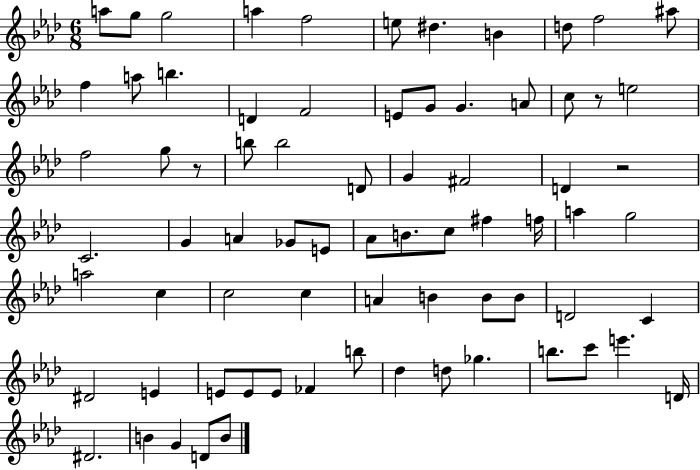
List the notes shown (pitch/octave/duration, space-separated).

A5/e G5/e G5/h A5/q F5/h E5/e D#5/q. B4/q D5/e F5/h A#5/e F5/q A5/e B5/q. D4/q F4/h E4/e G4/e G4/q. A4/e C5/e R/e E5/h F5/h G5/e R/e B5/e B5/h D4/e G4/q F#4/h D4/q R/h C4/h. G4/q A4/q Gb4/e E4/e Ab4/e B4/e. C5/e F#5/q F5/s A5/q G5/h A5/h C5/q C5/h C5/q A4/q B4/q B4/e B4/e D4/h C4/q D#4/h E4/q E4/e E4/e E4/e Fb4/q B5/e Db5/q D5/e Gb5/q. B5/e. C6/e E6/q. D4/s D#4/h. B4/q G4/q D4/e B4/e